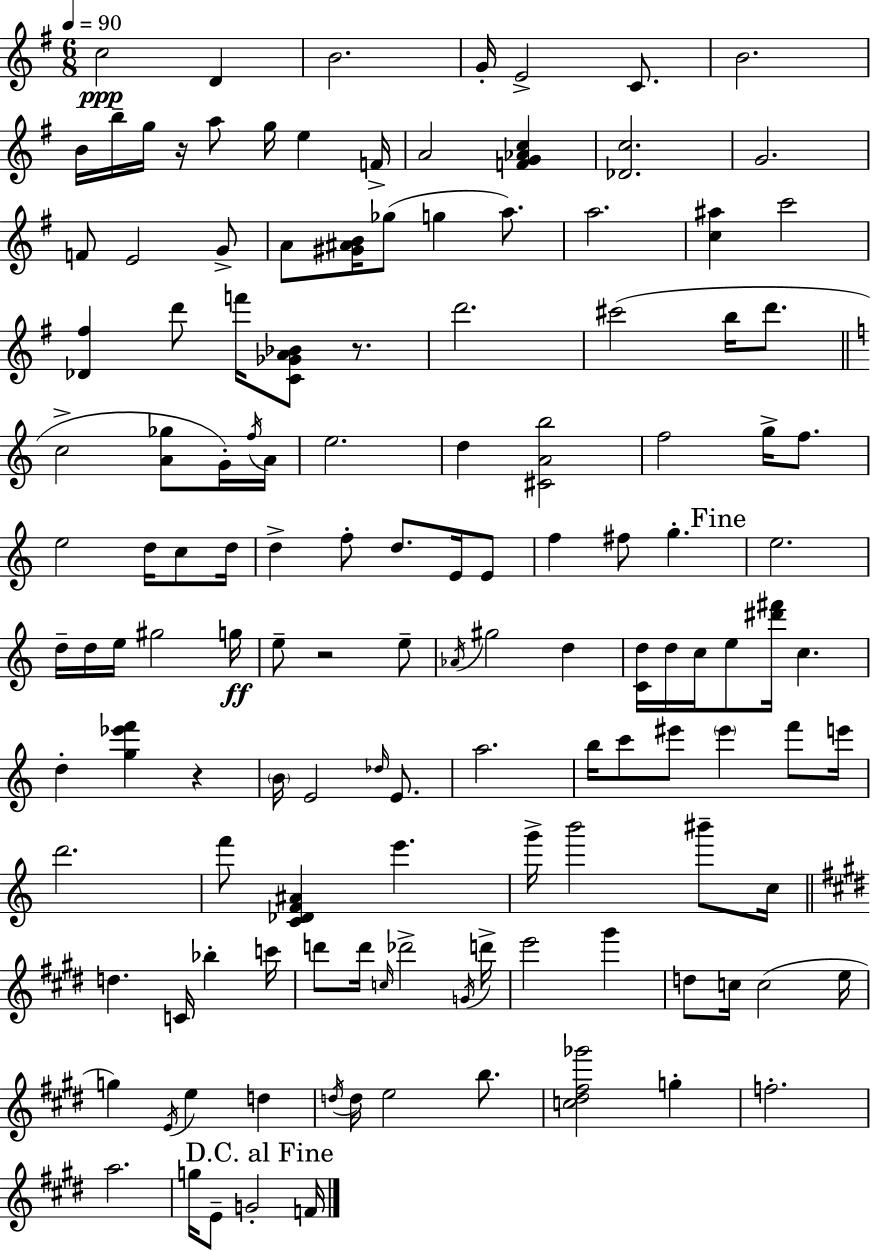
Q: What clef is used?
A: treble